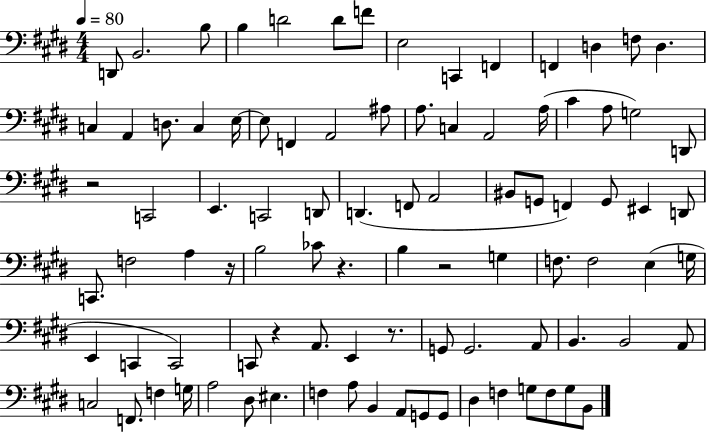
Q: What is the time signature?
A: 4/4